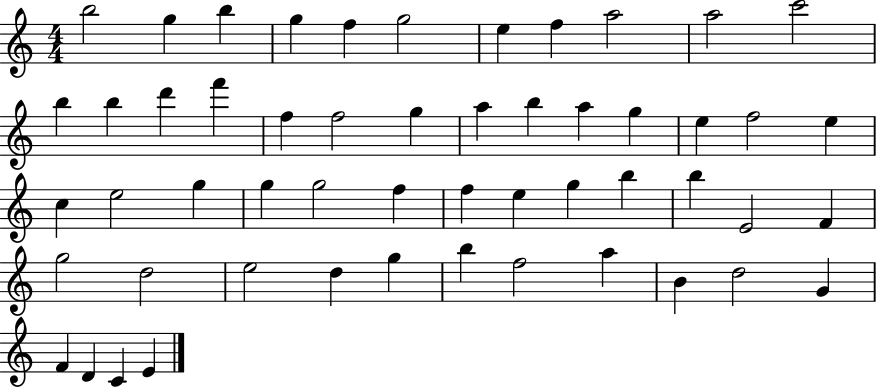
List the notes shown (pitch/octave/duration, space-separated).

B5/h G5/q B5/q G5/q F5/q G5/h E5/q F5/q A5/h A5/h C6/h B5/q B5/q D6/q F6/q F5/q F5/h G5/q A5/q B5/q A5/q G5/q E5/q F5/h E5/q C5/q E5/h G5/q G5/q G5/h F5/q F5/q E5/q G5/q B5/q B5/q E4/h F4/q G5/h D5/h E5/h D5/q G5/q B5/q F5/h A5/q B4/q D5/h G4/q F4/q D4/q C4/q E4/q